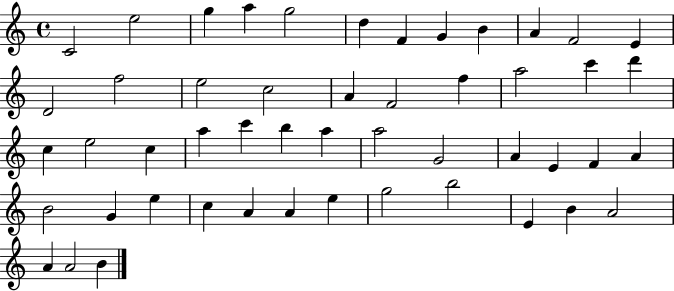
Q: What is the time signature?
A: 4/4